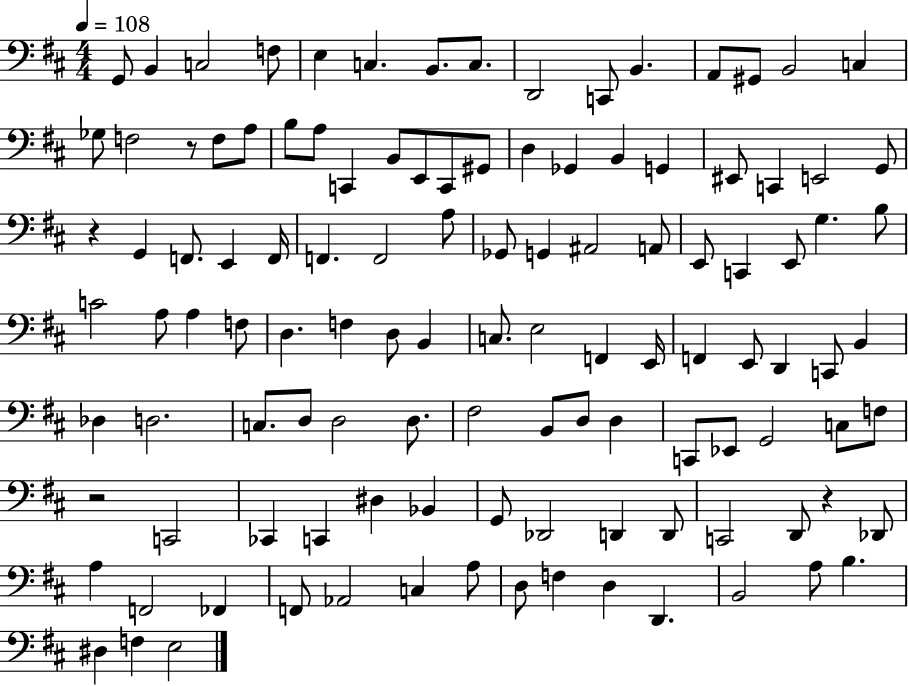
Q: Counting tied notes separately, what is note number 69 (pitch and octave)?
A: D3